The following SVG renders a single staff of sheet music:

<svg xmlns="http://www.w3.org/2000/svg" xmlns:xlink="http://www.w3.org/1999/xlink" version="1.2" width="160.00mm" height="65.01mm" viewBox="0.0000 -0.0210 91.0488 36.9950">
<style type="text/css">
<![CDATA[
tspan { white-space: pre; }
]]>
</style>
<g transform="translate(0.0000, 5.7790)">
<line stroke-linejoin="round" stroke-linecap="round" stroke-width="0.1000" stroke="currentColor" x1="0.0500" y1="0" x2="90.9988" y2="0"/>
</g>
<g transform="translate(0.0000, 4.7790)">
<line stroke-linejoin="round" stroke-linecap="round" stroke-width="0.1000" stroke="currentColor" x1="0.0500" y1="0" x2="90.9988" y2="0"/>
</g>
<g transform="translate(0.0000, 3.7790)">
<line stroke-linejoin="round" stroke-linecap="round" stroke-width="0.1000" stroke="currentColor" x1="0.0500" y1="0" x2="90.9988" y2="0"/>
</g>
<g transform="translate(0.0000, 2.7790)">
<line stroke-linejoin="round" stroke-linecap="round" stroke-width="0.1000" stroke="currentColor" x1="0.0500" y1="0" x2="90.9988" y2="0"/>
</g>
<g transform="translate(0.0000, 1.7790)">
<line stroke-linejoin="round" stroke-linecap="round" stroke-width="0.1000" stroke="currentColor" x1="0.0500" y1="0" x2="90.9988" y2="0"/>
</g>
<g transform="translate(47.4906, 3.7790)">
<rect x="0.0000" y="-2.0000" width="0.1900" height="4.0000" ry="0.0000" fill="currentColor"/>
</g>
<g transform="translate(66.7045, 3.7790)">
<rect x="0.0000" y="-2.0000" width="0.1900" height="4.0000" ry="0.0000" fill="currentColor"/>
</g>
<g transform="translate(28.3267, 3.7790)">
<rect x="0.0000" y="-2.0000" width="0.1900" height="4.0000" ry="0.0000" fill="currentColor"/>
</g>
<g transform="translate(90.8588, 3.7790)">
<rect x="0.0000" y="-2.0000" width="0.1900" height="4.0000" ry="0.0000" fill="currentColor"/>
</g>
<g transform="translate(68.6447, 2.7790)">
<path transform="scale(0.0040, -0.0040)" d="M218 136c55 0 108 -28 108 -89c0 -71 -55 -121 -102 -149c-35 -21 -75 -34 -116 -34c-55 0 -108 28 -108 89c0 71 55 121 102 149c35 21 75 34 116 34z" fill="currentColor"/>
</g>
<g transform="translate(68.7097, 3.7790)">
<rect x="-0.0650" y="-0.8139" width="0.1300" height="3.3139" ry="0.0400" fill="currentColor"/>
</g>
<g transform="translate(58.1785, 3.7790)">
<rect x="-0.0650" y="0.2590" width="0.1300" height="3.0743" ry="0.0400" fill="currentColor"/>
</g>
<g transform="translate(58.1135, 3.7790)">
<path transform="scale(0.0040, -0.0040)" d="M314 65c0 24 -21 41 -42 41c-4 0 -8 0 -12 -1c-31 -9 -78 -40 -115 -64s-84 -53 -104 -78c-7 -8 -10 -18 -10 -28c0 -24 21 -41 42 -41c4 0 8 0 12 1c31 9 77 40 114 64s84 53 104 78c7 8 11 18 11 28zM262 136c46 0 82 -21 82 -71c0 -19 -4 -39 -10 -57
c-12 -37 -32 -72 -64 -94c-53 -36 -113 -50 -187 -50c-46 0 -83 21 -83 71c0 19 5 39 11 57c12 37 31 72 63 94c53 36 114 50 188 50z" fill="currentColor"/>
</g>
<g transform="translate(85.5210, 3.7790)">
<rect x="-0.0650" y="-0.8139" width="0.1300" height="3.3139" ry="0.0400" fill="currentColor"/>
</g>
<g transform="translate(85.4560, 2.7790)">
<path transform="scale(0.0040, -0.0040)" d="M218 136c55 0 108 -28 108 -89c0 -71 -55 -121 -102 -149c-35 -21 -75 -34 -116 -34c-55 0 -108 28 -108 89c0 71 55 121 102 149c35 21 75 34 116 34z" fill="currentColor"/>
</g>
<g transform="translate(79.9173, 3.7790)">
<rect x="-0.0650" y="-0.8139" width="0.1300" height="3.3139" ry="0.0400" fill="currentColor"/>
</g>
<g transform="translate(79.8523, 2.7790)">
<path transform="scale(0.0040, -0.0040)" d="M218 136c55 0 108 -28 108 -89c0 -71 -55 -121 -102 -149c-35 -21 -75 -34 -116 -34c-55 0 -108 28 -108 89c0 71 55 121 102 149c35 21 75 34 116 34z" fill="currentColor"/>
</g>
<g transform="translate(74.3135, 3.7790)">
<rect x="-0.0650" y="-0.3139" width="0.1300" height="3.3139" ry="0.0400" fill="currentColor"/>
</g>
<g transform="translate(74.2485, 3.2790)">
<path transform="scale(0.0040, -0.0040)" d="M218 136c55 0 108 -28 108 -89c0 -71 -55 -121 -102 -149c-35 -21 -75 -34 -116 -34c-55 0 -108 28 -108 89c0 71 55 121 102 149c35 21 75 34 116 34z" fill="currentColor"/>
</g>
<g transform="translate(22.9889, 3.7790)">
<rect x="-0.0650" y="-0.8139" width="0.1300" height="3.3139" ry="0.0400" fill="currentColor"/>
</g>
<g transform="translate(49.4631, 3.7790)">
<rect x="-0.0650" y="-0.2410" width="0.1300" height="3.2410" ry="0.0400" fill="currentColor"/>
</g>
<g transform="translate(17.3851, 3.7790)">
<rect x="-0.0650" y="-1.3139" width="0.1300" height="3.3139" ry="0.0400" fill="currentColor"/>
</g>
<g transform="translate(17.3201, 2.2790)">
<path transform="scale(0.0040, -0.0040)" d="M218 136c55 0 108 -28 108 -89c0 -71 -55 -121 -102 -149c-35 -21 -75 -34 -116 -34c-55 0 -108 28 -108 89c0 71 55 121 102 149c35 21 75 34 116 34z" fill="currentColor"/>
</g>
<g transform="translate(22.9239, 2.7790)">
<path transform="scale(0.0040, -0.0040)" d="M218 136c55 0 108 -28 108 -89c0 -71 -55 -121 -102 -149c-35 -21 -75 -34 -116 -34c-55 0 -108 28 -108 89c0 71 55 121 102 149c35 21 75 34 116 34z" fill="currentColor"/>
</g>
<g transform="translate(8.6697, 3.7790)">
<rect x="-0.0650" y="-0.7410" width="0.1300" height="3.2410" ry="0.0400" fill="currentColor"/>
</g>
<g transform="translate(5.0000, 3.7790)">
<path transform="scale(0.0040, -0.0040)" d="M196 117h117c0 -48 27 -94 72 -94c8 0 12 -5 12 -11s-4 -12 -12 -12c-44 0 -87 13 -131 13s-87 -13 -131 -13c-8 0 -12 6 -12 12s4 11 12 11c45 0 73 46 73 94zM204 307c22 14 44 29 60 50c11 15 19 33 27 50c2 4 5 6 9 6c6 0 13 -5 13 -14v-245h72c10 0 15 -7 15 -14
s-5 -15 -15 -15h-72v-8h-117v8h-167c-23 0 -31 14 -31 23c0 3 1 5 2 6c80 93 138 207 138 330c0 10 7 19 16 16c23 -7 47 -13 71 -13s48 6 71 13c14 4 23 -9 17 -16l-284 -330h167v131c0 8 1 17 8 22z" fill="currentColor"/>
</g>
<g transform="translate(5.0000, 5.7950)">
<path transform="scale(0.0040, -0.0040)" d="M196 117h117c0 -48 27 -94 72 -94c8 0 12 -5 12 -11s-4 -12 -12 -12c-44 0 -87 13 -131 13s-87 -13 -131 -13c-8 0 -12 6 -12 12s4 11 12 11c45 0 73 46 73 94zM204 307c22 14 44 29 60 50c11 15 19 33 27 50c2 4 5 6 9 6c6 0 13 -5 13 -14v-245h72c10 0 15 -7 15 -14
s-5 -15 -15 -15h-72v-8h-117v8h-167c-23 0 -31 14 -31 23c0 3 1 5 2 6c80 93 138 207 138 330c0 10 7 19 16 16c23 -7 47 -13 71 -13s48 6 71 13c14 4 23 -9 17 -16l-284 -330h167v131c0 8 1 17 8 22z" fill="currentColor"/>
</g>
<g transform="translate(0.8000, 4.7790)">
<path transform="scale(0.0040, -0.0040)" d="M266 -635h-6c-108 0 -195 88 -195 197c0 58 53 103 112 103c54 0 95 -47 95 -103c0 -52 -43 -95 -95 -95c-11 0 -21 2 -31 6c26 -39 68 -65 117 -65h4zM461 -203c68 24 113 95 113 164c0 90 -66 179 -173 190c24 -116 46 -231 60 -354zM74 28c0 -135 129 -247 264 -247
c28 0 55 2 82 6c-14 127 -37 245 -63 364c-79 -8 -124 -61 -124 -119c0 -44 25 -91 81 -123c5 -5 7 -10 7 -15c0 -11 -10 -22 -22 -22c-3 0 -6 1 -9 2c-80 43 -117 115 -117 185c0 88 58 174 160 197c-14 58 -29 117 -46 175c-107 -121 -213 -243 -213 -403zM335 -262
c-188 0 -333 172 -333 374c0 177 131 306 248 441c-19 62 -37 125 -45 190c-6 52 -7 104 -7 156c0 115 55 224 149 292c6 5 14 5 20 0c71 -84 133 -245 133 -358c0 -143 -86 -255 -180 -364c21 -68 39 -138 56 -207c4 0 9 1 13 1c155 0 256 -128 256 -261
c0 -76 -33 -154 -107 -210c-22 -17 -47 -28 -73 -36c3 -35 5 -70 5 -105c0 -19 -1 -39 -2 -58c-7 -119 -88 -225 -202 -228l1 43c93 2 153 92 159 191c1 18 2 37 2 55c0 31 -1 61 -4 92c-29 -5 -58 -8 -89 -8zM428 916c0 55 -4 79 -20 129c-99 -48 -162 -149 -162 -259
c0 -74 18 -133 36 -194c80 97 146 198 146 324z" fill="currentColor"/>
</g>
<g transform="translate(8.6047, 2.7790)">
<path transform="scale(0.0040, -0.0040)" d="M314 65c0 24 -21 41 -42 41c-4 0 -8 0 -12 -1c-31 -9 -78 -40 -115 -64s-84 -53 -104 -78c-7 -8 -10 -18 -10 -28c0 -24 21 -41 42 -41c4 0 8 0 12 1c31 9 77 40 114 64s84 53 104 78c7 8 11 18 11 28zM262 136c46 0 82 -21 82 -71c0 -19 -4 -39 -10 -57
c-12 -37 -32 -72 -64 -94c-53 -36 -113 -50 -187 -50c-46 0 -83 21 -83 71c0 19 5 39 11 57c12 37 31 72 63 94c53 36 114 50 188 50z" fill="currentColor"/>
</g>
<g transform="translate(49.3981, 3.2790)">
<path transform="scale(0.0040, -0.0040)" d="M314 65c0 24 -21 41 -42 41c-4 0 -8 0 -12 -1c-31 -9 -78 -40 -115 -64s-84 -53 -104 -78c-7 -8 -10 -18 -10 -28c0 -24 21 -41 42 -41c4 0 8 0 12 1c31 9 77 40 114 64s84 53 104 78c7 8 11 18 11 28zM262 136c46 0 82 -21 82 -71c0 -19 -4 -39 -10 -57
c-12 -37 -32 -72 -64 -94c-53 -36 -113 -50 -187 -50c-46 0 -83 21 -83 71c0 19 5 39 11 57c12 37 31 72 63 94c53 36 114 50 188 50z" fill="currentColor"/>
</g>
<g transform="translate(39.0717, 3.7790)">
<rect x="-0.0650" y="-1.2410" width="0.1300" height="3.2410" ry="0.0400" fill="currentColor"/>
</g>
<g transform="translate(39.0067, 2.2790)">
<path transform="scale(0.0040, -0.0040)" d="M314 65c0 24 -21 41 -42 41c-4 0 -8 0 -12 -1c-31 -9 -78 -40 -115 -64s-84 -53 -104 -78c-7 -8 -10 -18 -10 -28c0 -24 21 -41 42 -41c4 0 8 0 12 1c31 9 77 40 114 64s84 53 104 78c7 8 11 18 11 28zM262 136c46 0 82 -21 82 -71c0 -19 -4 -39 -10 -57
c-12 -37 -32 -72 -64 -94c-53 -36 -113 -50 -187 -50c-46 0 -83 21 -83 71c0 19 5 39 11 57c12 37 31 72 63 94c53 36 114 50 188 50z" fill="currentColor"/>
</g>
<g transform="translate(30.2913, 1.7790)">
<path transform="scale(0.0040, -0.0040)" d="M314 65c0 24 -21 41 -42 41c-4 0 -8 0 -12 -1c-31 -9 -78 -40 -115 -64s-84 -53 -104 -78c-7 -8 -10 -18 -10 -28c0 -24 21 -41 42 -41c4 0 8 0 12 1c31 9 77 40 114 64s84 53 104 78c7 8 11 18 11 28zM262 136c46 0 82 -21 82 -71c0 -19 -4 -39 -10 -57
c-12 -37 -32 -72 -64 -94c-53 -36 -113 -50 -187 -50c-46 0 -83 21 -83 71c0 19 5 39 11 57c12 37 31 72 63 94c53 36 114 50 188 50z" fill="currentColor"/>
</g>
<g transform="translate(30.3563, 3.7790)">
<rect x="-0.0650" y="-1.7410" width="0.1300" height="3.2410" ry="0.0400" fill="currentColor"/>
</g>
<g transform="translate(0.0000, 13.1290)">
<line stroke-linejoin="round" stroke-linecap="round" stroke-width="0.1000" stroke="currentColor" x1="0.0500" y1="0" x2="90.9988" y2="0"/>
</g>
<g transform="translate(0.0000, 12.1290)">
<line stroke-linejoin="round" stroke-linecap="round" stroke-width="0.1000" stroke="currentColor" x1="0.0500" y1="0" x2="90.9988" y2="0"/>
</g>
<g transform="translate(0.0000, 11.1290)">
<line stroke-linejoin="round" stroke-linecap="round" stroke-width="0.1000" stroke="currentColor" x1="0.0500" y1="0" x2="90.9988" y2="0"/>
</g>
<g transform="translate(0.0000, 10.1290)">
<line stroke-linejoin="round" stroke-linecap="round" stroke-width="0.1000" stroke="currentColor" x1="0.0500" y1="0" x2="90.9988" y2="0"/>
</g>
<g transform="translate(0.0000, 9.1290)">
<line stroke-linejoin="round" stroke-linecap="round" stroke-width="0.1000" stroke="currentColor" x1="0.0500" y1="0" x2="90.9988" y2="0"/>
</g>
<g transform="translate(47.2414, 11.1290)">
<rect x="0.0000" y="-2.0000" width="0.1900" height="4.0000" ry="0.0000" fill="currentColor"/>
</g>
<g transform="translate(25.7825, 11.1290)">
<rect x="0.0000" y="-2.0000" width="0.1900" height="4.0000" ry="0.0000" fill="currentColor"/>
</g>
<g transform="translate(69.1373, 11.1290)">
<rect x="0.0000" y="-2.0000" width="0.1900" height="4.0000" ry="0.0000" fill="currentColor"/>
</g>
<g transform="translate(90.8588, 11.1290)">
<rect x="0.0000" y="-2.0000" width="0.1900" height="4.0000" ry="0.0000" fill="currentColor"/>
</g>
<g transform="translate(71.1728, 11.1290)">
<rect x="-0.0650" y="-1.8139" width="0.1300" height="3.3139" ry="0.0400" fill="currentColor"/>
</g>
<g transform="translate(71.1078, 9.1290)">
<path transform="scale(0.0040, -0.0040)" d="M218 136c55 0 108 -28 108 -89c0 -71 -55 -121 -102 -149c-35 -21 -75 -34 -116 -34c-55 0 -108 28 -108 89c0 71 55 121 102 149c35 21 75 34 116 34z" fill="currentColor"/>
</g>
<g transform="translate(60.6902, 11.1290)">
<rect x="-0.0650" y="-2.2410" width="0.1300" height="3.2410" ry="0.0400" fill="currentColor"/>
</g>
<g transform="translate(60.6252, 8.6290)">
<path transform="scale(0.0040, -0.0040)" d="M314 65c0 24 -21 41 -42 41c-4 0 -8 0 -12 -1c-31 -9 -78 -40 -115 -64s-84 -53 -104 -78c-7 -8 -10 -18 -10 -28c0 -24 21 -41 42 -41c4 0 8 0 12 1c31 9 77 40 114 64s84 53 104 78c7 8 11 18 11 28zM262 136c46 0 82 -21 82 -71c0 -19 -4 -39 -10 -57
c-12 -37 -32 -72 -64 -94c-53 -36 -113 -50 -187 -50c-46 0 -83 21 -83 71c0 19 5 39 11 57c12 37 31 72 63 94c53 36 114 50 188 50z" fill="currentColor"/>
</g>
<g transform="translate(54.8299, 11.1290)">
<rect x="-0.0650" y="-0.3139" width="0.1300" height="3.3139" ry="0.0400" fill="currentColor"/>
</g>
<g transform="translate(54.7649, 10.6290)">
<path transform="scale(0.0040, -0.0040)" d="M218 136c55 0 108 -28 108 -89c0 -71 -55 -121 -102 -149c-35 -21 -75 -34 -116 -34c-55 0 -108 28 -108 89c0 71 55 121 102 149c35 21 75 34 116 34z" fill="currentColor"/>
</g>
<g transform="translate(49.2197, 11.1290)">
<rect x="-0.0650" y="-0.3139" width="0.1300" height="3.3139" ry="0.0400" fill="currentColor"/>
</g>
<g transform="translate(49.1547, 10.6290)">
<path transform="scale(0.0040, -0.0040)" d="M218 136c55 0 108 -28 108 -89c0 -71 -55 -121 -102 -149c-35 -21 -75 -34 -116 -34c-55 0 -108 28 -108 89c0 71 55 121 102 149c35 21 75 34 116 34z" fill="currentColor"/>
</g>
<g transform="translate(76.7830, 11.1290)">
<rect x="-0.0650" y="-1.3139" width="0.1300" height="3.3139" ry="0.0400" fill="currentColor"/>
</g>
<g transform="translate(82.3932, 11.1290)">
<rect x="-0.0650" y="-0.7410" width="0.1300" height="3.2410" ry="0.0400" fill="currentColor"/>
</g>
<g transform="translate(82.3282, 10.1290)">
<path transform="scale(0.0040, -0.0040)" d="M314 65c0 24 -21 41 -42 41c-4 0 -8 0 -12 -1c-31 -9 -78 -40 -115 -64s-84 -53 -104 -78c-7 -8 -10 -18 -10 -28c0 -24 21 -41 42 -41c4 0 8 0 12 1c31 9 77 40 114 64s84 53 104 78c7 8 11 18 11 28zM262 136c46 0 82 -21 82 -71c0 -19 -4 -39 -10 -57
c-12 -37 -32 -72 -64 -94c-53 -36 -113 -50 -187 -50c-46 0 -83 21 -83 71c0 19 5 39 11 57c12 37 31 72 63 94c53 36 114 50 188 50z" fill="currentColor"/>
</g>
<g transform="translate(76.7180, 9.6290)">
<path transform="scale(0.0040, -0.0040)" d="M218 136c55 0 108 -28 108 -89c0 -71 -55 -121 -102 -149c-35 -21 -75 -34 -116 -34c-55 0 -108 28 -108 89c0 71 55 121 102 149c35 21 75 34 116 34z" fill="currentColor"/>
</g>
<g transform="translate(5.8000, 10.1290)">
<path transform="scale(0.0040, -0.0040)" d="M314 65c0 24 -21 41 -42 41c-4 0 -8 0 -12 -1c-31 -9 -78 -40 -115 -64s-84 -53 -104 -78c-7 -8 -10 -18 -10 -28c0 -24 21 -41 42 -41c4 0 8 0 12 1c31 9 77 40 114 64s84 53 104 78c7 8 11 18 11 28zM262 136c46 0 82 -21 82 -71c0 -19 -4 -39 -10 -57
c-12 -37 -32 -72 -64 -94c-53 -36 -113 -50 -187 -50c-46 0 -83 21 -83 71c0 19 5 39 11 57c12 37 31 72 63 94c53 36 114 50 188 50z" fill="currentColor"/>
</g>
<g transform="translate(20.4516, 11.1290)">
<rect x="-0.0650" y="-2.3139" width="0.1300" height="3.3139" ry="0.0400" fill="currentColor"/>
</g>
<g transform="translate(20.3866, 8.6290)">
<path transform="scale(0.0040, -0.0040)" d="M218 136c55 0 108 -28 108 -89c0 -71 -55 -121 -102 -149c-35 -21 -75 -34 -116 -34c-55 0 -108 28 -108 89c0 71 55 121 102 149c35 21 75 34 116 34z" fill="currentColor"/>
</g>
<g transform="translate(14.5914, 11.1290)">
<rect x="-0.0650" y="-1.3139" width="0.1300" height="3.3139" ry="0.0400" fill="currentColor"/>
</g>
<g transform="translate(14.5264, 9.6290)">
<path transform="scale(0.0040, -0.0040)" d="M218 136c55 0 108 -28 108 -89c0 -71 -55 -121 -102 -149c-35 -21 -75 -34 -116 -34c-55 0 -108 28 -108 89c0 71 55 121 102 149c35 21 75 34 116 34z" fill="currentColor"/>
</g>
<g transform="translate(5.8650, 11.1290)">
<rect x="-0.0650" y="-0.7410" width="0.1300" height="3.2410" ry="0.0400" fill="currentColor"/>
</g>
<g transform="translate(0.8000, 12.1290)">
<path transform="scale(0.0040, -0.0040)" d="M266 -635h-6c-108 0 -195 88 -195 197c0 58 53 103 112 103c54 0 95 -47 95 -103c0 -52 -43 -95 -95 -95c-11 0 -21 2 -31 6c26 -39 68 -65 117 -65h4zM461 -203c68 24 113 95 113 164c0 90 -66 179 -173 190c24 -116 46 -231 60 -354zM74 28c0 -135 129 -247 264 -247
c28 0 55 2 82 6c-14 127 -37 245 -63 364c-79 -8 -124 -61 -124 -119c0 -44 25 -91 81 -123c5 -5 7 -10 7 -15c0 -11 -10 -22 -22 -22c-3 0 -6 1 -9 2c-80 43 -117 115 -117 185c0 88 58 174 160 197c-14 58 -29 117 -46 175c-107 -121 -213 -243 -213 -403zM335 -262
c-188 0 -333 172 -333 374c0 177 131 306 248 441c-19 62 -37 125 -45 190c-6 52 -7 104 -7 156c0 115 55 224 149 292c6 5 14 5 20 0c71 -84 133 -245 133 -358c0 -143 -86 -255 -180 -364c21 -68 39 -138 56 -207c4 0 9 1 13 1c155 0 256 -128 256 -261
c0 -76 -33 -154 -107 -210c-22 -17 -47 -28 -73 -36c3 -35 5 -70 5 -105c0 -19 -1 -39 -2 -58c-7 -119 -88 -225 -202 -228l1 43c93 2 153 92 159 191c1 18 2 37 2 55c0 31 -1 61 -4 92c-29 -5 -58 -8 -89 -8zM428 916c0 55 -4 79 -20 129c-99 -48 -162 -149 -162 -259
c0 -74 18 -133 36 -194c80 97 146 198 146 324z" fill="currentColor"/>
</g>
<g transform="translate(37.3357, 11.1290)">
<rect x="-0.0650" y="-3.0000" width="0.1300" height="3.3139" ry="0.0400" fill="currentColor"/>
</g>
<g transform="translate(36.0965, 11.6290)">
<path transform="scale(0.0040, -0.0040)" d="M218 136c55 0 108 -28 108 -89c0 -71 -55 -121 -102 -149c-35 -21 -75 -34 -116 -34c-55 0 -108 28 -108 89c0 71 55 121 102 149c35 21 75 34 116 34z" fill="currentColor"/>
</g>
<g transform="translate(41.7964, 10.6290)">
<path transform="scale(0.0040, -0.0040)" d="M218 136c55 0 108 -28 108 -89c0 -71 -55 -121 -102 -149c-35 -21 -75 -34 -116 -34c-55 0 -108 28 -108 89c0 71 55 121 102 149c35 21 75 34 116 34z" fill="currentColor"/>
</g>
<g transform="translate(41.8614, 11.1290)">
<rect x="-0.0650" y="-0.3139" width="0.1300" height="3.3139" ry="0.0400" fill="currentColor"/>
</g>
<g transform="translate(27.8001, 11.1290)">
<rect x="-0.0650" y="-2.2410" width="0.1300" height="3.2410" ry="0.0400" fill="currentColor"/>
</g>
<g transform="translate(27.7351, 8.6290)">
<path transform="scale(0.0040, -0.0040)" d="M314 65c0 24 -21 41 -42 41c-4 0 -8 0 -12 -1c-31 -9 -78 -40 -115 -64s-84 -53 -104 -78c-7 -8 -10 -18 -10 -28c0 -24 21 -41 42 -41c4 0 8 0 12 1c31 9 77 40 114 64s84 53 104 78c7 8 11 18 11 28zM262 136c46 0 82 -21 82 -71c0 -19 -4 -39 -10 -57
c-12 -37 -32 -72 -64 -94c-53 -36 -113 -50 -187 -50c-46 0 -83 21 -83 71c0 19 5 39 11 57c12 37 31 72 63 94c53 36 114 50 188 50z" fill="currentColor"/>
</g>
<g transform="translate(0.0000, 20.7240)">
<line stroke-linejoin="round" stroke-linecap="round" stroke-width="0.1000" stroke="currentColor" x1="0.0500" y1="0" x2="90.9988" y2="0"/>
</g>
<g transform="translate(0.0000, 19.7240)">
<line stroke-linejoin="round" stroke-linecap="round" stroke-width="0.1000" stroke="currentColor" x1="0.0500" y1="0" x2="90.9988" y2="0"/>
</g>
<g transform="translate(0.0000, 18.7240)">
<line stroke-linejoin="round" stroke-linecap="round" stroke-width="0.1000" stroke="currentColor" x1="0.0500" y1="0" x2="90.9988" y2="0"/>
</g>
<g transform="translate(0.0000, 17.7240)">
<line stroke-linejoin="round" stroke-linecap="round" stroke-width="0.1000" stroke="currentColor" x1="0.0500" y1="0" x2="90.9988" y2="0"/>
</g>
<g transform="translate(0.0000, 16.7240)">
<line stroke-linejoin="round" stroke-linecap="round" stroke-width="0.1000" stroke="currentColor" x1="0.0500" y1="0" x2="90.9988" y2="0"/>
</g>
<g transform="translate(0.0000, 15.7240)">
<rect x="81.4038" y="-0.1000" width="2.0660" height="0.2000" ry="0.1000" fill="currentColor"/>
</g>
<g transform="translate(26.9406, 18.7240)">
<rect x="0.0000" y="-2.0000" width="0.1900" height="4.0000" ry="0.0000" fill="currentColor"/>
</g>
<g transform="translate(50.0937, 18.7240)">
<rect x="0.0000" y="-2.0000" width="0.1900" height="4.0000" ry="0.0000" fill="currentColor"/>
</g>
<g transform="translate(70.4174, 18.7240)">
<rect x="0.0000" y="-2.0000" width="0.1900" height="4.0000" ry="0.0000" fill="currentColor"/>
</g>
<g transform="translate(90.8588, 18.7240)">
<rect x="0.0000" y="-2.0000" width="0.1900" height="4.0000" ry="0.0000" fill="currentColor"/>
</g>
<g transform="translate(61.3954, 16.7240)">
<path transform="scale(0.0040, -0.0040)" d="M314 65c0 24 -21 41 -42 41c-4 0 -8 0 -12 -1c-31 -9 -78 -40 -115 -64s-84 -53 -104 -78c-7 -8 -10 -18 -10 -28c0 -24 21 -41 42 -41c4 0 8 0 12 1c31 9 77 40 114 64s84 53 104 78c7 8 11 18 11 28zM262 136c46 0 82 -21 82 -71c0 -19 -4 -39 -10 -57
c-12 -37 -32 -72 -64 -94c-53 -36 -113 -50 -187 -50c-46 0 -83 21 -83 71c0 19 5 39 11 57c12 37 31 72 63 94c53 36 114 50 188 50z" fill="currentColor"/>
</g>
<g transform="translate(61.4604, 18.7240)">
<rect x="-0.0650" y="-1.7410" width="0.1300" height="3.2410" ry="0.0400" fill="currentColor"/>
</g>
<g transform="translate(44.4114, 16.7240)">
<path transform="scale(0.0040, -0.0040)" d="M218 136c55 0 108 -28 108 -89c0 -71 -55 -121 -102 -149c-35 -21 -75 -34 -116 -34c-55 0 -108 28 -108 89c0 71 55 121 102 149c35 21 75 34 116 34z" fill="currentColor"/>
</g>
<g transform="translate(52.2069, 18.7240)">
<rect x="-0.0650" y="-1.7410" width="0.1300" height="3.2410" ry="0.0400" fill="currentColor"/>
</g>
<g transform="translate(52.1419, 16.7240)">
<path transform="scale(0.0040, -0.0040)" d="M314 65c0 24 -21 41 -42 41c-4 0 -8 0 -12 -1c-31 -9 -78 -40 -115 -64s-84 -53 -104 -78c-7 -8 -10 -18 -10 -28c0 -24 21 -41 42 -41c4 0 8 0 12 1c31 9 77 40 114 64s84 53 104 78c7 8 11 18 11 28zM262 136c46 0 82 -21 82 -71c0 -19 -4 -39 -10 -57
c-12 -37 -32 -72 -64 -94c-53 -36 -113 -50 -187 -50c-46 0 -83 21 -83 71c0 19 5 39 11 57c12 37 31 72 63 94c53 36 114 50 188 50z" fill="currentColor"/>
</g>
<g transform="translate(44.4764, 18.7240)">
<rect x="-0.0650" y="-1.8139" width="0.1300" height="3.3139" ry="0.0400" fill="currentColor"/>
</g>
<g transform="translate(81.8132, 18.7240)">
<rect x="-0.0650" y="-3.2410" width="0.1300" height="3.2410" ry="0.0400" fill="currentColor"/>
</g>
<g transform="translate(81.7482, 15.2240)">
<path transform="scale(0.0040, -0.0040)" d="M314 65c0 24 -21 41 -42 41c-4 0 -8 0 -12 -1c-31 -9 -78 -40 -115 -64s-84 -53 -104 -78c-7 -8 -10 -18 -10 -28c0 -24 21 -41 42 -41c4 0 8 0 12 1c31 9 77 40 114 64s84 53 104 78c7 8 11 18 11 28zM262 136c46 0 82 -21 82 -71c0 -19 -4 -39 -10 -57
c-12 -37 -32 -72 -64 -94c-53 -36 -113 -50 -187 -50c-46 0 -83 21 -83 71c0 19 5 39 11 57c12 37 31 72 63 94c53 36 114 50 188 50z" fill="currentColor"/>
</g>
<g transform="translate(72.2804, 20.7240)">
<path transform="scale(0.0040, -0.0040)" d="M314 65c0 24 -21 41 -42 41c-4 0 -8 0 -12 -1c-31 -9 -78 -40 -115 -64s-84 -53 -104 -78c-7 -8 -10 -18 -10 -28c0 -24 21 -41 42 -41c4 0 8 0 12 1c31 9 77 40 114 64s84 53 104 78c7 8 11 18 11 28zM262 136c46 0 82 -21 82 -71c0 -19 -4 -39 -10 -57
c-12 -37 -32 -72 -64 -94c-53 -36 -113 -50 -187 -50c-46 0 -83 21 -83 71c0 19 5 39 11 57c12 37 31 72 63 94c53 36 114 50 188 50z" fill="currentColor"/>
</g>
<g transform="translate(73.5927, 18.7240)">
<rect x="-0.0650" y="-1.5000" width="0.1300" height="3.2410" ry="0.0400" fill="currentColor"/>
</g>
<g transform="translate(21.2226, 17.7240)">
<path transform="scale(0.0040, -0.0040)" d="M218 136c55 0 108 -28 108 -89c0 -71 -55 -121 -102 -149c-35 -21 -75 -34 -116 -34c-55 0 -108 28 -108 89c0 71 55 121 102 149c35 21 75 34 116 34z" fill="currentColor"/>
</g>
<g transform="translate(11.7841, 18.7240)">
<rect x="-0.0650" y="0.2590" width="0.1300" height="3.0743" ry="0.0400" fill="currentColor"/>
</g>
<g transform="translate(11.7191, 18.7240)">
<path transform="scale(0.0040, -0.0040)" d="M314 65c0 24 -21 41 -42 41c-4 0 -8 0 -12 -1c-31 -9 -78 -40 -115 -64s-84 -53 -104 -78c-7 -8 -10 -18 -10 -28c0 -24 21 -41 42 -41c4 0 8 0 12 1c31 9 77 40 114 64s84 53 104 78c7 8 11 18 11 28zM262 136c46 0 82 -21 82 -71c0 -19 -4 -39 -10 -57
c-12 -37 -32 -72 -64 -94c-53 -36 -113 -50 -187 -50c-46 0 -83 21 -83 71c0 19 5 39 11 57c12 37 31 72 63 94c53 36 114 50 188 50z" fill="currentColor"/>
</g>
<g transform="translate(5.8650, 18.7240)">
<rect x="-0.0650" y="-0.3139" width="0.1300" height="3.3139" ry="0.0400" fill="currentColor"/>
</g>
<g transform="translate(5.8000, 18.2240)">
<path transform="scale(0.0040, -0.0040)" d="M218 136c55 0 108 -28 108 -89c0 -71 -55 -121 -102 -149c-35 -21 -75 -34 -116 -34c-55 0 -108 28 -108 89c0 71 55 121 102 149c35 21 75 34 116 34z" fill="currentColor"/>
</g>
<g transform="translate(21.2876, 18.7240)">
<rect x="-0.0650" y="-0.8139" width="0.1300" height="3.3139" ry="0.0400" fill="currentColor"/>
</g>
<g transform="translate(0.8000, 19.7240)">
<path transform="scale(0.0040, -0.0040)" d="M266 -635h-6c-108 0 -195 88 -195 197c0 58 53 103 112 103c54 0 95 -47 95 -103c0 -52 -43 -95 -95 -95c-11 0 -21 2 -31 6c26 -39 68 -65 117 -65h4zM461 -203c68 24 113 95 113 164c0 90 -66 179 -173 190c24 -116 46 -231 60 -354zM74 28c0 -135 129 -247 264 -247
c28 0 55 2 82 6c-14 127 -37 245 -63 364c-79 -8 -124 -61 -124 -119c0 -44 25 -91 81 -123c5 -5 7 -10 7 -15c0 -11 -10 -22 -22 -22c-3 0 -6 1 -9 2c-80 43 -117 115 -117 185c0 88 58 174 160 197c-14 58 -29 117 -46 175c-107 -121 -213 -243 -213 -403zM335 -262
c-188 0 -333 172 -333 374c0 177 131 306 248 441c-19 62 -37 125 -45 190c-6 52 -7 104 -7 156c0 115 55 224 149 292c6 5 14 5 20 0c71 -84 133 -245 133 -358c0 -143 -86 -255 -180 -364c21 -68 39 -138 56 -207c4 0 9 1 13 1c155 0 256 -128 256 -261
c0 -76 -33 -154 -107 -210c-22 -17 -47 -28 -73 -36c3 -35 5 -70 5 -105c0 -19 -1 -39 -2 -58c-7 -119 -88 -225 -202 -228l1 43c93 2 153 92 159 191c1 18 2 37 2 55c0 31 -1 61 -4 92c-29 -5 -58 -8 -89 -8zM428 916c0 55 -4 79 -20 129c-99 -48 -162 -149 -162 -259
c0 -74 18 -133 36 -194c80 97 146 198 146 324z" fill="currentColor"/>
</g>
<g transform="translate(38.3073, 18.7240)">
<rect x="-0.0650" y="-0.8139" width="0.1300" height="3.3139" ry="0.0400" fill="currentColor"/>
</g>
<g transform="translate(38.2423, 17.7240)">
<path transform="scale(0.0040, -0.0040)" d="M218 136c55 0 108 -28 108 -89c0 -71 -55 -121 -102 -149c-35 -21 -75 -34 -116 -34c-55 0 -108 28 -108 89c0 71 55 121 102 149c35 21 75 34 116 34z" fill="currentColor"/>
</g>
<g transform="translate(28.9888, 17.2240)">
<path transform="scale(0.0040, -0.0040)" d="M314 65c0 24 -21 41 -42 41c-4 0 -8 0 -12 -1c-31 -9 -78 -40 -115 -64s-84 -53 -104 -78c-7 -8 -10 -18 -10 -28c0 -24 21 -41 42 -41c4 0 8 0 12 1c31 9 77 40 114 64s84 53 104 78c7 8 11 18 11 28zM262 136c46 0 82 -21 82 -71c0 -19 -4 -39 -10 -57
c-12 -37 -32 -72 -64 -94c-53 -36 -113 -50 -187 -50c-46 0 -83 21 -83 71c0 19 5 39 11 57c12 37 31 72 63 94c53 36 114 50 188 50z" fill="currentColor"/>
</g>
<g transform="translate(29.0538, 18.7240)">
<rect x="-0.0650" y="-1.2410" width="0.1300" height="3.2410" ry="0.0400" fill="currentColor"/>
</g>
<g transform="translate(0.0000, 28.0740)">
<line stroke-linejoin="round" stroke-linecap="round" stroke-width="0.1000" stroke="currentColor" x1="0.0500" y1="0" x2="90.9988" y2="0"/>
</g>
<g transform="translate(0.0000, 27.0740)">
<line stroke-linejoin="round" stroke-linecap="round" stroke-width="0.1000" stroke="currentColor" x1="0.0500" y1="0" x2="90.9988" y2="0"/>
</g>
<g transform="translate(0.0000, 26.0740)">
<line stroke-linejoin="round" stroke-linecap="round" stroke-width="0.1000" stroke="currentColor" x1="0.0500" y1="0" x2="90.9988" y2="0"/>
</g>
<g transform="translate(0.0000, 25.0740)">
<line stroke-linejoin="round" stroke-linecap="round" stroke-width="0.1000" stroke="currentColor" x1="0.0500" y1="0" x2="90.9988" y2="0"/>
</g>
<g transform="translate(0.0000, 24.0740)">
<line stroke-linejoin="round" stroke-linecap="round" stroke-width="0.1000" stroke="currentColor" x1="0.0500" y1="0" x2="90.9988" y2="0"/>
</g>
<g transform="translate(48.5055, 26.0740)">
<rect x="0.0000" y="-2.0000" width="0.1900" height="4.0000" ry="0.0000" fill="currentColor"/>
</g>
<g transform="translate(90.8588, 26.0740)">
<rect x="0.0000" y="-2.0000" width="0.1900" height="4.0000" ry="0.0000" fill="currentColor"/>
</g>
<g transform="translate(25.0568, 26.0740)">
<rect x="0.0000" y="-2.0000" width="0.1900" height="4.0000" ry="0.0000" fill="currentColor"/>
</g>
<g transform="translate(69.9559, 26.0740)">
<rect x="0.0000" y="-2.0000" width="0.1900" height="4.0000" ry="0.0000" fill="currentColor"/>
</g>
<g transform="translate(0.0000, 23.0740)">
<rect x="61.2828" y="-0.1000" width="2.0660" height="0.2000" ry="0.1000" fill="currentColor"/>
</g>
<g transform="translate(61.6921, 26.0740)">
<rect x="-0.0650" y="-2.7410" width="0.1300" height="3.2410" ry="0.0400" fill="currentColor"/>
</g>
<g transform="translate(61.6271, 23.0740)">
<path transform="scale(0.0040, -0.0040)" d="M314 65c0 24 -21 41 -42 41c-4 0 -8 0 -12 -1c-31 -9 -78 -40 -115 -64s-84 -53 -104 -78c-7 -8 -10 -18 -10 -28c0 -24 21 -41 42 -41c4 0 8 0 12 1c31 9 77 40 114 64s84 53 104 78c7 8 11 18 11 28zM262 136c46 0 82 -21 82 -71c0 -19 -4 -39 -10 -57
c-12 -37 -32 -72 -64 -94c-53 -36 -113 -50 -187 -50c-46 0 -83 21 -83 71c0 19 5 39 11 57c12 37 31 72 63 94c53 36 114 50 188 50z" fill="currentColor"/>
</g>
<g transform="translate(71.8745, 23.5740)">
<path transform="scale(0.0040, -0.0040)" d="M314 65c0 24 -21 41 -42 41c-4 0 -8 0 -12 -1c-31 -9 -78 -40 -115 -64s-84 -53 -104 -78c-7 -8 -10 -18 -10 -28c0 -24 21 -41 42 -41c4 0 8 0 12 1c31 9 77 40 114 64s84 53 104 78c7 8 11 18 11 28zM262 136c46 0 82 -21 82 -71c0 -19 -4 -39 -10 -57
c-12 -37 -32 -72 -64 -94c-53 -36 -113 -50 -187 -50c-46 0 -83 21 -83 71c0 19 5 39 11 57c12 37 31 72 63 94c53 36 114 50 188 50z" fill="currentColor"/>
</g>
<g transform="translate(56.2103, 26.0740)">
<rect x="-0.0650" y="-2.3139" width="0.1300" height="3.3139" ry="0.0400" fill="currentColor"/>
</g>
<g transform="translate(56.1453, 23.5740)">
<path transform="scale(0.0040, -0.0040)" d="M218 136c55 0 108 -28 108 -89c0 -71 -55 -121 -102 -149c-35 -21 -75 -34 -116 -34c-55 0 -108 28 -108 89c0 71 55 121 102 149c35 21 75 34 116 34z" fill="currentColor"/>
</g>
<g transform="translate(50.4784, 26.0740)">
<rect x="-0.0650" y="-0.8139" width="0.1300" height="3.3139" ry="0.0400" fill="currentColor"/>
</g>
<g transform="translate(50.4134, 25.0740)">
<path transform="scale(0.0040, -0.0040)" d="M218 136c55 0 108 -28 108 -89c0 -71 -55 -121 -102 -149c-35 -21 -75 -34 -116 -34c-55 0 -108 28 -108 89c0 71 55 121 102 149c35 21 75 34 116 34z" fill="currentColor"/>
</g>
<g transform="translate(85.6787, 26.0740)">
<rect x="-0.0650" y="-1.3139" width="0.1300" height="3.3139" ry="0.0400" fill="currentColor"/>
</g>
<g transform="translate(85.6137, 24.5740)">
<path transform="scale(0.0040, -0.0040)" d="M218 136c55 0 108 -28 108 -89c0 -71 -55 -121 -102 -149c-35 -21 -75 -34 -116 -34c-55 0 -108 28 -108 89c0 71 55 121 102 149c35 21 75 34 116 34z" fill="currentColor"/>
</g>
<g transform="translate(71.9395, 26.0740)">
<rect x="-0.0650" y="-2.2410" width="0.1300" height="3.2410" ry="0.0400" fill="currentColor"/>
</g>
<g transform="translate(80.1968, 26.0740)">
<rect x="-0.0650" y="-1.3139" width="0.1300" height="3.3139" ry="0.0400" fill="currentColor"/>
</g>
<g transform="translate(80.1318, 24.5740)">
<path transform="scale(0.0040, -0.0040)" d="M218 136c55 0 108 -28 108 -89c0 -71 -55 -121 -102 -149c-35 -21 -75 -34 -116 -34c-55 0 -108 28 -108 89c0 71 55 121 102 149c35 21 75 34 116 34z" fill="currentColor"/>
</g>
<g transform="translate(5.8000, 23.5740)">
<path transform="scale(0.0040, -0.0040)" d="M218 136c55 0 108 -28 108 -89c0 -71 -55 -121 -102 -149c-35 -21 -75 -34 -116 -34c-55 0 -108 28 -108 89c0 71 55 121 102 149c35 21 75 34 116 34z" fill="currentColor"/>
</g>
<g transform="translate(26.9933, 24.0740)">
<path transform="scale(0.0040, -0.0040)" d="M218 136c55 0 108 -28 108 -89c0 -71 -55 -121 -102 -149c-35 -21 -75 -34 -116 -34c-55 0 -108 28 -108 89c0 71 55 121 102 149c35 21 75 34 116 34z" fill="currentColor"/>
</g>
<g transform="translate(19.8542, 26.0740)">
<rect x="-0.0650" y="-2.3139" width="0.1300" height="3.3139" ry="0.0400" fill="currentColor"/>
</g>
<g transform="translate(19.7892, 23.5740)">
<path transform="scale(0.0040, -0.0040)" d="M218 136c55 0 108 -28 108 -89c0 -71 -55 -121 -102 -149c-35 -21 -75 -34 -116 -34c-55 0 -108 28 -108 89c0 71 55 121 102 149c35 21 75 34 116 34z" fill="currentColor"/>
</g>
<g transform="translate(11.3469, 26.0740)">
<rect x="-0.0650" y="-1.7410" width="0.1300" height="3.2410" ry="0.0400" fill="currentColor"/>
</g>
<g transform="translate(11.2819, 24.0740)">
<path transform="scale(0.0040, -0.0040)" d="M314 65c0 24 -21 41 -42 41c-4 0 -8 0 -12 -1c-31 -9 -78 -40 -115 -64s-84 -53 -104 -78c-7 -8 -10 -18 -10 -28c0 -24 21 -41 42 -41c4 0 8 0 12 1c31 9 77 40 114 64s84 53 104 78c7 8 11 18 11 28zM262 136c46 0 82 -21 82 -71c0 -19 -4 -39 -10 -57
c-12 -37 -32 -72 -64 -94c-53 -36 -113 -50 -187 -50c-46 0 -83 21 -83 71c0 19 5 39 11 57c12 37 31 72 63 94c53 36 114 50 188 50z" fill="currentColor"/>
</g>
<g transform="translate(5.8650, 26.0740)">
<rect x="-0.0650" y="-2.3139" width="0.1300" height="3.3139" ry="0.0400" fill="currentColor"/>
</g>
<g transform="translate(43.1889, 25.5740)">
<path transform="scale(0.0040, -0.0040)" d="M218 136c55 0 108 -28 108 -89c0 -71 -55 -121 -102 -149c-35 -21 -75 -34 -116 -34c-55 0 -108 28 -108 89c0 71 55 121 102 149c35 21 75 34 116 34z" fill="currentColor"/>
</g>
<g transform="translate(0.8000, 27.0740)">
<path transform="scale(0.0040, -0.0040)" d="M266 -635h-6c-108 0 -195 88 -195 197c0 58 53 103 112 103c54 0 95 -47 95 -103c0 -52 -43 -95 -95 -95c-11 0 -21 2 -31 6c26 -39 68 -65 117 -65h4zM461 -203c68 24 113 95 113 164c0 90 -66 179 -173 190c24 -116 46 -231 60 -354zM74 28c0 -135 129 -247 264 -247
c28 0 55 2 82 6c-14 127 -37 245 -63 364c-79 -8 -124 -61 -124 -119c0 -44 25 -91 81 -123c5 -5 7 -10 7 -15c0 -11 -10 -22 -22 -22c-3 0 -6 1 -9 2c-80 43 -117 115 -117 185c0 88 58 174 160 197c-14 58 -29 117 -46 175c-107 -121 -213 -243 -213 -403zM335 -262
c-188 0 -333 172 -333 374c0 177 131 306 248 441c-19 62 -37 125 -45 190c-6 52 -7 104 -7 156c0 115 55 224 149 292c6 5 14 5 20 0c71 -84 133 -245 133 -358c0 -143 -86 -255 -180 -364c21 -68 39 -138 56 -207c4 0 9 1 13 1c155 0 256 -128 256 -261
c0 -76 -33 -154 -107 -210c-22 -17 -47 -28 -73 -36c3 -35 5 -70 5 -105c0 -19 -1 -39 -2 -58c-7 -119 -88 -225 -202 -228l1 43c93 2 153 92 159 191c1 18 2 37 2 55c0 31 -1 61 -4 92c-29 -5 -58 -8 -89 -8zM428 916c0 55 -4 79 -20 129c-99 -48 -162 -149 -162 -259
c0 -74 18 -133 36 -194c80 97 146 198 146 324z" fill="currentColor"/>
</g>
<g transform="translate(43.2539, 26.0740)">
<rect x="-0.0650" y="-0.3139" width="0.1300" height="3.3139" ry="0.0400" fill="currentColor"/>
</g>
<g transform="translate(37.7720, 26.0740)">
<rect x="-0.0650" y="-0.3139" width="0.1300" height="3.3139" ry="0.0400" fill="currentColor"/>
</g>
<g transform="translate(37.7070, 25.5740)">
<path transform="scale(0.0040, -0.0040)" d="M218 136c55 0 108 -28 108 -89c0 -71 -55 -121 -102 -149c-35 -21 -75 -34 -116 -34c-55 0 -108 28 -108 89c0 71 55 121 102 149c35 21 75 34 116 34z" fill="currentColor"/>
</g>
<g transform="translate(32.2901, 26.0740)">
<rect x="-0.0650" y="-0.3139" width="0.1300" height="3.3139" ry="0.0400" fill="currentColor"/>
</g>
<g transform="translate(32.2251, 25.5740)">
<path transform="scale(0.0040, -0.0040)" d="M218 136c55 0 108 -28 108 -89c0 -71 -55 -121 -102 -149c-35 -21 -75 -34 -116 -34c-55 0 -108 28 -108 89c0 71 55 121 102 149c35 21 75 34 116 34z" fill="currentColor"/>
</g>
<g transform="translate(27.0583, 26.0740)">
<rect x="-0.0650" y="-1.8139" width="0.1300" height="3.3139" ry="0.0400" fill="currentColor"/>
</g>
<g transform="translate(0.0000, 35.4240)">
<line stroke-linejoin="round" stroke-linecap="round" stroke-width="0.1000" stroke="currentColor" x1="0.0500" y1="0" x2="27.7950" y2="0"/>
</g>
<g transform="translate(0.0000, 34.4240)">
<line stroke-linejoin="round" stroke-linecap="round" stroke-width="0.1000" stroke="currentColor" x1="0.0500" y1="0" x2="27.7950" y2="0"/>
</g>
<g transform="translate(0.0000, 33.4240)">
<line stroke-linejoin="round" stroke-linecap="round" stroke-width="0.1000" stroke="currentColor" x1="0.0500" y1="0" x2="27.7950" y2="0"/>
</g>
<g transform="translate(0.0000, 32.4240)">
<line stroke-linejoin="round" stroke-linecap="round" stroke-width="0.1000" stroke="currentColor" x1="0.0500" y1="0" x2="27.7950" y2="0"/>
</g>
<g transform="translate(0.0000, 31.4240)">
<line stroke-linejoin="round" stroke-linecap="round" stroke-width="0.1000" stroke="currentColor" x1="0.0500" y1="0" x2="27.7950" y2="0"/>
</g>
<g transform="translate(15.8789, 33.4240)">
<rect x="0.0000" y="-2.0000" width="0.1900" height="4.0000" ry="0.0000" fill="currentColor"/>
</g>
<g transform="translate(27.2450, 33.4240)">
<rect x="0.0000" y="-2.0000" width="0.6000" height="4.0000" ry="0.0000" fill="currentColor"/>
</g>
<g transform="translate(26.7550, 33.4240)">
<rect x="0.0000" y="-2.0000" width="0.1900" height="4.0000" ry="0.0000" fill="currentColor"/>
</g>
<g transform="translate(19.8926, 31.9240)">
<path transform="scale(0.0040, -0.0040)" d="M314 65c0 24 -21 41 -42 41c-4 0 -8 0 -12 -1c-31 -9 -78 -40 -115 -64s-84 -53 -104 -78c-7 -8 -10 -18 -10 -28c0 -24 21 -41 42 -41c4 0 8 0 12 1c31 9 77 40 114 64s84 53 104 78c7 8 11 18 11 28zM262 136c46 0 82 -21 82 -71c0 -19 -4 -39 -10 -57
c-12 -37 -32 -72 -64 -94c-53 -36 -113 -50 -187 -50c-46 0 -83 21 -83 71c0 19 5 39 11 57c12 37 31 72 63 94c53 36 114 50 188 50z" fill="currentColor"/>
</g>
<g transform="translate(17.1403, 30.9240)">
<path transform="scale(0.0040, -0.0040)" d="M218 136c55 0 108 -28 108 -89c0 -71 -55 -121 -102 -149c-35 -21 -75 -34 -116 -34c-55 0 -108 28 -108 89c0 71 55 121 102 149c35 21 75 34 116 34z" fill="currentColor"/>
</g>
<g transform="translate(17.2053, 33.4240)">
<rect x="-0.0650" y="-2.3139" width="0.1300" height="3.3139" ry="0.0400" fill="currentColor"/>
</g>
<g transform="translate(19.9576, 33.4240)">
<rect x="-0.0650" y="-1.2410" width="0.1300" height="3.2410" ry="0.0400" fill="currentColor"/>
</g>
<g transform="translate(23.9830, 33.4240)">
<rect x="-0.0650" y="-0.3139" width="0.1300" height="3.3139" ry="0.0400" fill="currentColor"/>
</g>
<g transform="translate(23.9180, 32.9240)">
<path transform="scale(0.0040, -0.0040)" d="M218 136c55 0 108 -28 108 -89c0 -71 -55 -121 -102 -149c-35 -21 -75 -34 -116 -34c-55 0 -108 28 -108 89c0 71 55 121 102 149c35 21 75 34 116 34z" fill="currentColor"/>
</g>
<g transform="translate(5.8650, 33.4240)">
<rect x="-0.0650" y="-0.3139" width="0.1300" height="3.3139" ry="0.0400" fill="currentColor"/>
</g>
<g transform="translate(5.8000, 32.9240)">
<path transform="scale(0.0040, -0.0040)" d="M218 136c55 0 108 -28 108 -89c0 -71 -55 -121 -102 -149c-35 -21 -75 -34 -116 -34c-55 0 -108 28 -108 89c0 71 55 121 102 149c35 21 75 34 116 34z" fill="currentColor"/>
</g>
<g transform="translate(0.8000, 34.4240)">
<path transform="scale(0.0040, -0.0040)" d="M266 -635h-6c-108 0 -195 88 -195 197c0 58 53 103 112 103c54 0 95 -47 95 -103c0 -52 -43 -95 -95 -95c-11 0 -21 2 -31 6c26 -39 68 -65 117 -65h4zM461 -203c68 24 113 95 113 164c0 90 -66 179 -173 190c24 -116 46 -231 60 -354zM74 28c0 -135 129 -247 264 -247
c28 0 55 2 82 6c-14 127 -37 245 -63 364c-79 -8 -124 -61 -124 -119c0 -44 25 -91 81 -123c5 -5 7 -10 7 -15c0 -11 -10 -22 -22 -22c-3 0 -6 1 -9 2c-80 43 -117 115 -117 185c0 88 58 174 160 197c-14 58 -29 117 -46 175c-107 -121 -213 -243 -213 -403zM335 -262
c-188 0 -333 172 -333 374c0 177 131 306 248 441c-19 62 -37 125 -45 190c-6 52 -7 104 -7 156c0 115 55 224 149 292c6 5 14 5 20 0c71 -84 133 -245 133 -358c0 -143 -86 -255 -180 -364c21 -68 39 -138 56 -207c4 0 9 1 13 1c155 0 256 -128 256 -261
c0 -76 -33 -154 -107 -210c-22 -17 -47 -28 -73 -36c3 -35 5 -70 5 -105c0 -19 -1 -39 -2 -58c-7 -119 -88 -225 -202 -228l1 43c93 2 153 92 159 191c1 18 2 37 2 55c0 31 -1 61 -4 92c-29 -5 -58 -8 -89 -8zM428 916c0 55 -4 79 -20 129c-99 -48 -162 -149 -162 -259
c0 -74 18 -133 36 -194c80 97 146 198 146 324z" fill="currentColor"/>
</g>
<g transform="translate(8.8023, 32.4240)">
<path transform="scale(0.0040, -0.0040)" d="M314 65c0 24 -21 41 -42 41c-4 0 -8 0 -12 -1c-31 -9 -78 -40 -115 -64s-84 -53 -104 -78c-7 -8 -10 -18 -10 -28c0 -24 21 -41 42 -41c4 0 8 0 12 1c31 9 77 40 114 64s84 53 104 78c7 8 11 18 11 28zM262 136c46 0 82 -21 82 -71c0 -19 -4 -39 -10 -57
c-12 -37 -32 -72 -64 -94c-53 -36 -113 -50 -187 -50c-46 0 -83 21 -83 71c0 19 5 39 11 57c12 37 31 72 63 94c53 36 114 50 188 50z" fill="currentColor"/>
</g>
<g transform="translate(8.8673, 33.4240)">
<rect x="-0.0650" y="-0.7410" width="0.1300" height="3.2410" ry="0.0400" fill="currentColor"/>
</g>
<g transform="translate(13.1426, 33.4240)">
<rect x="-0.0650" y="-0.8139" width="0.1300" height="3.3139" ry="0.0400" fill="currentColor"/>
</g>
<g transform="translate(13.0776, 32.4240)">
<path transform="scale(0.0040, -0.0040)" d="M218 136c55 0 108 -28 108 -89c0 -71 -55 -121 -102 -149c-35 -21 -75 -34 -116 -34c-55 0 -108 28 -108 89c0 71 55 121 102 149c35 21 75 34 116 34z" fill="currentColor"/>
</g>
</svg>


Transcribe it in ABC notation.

X:1
T:
M:4/4
L:1/8
K:C
d4 e2 d2 | f4 e4 | c4 B4 | d2 c2 d2 d2 |
d4 e2 g2 | g4 A2 c2 | c2 c2 g4 | f2 e2 d4 |
c2 B4 d2 | e4 d2 f2 | f4 f4 | E4 b4 |
g2 f4 g2 | f2 c2 c2 c2 | d2 g2 a4 | g4 e2 e2 |
c2 d4 d2 | g2 e4 c2 |]